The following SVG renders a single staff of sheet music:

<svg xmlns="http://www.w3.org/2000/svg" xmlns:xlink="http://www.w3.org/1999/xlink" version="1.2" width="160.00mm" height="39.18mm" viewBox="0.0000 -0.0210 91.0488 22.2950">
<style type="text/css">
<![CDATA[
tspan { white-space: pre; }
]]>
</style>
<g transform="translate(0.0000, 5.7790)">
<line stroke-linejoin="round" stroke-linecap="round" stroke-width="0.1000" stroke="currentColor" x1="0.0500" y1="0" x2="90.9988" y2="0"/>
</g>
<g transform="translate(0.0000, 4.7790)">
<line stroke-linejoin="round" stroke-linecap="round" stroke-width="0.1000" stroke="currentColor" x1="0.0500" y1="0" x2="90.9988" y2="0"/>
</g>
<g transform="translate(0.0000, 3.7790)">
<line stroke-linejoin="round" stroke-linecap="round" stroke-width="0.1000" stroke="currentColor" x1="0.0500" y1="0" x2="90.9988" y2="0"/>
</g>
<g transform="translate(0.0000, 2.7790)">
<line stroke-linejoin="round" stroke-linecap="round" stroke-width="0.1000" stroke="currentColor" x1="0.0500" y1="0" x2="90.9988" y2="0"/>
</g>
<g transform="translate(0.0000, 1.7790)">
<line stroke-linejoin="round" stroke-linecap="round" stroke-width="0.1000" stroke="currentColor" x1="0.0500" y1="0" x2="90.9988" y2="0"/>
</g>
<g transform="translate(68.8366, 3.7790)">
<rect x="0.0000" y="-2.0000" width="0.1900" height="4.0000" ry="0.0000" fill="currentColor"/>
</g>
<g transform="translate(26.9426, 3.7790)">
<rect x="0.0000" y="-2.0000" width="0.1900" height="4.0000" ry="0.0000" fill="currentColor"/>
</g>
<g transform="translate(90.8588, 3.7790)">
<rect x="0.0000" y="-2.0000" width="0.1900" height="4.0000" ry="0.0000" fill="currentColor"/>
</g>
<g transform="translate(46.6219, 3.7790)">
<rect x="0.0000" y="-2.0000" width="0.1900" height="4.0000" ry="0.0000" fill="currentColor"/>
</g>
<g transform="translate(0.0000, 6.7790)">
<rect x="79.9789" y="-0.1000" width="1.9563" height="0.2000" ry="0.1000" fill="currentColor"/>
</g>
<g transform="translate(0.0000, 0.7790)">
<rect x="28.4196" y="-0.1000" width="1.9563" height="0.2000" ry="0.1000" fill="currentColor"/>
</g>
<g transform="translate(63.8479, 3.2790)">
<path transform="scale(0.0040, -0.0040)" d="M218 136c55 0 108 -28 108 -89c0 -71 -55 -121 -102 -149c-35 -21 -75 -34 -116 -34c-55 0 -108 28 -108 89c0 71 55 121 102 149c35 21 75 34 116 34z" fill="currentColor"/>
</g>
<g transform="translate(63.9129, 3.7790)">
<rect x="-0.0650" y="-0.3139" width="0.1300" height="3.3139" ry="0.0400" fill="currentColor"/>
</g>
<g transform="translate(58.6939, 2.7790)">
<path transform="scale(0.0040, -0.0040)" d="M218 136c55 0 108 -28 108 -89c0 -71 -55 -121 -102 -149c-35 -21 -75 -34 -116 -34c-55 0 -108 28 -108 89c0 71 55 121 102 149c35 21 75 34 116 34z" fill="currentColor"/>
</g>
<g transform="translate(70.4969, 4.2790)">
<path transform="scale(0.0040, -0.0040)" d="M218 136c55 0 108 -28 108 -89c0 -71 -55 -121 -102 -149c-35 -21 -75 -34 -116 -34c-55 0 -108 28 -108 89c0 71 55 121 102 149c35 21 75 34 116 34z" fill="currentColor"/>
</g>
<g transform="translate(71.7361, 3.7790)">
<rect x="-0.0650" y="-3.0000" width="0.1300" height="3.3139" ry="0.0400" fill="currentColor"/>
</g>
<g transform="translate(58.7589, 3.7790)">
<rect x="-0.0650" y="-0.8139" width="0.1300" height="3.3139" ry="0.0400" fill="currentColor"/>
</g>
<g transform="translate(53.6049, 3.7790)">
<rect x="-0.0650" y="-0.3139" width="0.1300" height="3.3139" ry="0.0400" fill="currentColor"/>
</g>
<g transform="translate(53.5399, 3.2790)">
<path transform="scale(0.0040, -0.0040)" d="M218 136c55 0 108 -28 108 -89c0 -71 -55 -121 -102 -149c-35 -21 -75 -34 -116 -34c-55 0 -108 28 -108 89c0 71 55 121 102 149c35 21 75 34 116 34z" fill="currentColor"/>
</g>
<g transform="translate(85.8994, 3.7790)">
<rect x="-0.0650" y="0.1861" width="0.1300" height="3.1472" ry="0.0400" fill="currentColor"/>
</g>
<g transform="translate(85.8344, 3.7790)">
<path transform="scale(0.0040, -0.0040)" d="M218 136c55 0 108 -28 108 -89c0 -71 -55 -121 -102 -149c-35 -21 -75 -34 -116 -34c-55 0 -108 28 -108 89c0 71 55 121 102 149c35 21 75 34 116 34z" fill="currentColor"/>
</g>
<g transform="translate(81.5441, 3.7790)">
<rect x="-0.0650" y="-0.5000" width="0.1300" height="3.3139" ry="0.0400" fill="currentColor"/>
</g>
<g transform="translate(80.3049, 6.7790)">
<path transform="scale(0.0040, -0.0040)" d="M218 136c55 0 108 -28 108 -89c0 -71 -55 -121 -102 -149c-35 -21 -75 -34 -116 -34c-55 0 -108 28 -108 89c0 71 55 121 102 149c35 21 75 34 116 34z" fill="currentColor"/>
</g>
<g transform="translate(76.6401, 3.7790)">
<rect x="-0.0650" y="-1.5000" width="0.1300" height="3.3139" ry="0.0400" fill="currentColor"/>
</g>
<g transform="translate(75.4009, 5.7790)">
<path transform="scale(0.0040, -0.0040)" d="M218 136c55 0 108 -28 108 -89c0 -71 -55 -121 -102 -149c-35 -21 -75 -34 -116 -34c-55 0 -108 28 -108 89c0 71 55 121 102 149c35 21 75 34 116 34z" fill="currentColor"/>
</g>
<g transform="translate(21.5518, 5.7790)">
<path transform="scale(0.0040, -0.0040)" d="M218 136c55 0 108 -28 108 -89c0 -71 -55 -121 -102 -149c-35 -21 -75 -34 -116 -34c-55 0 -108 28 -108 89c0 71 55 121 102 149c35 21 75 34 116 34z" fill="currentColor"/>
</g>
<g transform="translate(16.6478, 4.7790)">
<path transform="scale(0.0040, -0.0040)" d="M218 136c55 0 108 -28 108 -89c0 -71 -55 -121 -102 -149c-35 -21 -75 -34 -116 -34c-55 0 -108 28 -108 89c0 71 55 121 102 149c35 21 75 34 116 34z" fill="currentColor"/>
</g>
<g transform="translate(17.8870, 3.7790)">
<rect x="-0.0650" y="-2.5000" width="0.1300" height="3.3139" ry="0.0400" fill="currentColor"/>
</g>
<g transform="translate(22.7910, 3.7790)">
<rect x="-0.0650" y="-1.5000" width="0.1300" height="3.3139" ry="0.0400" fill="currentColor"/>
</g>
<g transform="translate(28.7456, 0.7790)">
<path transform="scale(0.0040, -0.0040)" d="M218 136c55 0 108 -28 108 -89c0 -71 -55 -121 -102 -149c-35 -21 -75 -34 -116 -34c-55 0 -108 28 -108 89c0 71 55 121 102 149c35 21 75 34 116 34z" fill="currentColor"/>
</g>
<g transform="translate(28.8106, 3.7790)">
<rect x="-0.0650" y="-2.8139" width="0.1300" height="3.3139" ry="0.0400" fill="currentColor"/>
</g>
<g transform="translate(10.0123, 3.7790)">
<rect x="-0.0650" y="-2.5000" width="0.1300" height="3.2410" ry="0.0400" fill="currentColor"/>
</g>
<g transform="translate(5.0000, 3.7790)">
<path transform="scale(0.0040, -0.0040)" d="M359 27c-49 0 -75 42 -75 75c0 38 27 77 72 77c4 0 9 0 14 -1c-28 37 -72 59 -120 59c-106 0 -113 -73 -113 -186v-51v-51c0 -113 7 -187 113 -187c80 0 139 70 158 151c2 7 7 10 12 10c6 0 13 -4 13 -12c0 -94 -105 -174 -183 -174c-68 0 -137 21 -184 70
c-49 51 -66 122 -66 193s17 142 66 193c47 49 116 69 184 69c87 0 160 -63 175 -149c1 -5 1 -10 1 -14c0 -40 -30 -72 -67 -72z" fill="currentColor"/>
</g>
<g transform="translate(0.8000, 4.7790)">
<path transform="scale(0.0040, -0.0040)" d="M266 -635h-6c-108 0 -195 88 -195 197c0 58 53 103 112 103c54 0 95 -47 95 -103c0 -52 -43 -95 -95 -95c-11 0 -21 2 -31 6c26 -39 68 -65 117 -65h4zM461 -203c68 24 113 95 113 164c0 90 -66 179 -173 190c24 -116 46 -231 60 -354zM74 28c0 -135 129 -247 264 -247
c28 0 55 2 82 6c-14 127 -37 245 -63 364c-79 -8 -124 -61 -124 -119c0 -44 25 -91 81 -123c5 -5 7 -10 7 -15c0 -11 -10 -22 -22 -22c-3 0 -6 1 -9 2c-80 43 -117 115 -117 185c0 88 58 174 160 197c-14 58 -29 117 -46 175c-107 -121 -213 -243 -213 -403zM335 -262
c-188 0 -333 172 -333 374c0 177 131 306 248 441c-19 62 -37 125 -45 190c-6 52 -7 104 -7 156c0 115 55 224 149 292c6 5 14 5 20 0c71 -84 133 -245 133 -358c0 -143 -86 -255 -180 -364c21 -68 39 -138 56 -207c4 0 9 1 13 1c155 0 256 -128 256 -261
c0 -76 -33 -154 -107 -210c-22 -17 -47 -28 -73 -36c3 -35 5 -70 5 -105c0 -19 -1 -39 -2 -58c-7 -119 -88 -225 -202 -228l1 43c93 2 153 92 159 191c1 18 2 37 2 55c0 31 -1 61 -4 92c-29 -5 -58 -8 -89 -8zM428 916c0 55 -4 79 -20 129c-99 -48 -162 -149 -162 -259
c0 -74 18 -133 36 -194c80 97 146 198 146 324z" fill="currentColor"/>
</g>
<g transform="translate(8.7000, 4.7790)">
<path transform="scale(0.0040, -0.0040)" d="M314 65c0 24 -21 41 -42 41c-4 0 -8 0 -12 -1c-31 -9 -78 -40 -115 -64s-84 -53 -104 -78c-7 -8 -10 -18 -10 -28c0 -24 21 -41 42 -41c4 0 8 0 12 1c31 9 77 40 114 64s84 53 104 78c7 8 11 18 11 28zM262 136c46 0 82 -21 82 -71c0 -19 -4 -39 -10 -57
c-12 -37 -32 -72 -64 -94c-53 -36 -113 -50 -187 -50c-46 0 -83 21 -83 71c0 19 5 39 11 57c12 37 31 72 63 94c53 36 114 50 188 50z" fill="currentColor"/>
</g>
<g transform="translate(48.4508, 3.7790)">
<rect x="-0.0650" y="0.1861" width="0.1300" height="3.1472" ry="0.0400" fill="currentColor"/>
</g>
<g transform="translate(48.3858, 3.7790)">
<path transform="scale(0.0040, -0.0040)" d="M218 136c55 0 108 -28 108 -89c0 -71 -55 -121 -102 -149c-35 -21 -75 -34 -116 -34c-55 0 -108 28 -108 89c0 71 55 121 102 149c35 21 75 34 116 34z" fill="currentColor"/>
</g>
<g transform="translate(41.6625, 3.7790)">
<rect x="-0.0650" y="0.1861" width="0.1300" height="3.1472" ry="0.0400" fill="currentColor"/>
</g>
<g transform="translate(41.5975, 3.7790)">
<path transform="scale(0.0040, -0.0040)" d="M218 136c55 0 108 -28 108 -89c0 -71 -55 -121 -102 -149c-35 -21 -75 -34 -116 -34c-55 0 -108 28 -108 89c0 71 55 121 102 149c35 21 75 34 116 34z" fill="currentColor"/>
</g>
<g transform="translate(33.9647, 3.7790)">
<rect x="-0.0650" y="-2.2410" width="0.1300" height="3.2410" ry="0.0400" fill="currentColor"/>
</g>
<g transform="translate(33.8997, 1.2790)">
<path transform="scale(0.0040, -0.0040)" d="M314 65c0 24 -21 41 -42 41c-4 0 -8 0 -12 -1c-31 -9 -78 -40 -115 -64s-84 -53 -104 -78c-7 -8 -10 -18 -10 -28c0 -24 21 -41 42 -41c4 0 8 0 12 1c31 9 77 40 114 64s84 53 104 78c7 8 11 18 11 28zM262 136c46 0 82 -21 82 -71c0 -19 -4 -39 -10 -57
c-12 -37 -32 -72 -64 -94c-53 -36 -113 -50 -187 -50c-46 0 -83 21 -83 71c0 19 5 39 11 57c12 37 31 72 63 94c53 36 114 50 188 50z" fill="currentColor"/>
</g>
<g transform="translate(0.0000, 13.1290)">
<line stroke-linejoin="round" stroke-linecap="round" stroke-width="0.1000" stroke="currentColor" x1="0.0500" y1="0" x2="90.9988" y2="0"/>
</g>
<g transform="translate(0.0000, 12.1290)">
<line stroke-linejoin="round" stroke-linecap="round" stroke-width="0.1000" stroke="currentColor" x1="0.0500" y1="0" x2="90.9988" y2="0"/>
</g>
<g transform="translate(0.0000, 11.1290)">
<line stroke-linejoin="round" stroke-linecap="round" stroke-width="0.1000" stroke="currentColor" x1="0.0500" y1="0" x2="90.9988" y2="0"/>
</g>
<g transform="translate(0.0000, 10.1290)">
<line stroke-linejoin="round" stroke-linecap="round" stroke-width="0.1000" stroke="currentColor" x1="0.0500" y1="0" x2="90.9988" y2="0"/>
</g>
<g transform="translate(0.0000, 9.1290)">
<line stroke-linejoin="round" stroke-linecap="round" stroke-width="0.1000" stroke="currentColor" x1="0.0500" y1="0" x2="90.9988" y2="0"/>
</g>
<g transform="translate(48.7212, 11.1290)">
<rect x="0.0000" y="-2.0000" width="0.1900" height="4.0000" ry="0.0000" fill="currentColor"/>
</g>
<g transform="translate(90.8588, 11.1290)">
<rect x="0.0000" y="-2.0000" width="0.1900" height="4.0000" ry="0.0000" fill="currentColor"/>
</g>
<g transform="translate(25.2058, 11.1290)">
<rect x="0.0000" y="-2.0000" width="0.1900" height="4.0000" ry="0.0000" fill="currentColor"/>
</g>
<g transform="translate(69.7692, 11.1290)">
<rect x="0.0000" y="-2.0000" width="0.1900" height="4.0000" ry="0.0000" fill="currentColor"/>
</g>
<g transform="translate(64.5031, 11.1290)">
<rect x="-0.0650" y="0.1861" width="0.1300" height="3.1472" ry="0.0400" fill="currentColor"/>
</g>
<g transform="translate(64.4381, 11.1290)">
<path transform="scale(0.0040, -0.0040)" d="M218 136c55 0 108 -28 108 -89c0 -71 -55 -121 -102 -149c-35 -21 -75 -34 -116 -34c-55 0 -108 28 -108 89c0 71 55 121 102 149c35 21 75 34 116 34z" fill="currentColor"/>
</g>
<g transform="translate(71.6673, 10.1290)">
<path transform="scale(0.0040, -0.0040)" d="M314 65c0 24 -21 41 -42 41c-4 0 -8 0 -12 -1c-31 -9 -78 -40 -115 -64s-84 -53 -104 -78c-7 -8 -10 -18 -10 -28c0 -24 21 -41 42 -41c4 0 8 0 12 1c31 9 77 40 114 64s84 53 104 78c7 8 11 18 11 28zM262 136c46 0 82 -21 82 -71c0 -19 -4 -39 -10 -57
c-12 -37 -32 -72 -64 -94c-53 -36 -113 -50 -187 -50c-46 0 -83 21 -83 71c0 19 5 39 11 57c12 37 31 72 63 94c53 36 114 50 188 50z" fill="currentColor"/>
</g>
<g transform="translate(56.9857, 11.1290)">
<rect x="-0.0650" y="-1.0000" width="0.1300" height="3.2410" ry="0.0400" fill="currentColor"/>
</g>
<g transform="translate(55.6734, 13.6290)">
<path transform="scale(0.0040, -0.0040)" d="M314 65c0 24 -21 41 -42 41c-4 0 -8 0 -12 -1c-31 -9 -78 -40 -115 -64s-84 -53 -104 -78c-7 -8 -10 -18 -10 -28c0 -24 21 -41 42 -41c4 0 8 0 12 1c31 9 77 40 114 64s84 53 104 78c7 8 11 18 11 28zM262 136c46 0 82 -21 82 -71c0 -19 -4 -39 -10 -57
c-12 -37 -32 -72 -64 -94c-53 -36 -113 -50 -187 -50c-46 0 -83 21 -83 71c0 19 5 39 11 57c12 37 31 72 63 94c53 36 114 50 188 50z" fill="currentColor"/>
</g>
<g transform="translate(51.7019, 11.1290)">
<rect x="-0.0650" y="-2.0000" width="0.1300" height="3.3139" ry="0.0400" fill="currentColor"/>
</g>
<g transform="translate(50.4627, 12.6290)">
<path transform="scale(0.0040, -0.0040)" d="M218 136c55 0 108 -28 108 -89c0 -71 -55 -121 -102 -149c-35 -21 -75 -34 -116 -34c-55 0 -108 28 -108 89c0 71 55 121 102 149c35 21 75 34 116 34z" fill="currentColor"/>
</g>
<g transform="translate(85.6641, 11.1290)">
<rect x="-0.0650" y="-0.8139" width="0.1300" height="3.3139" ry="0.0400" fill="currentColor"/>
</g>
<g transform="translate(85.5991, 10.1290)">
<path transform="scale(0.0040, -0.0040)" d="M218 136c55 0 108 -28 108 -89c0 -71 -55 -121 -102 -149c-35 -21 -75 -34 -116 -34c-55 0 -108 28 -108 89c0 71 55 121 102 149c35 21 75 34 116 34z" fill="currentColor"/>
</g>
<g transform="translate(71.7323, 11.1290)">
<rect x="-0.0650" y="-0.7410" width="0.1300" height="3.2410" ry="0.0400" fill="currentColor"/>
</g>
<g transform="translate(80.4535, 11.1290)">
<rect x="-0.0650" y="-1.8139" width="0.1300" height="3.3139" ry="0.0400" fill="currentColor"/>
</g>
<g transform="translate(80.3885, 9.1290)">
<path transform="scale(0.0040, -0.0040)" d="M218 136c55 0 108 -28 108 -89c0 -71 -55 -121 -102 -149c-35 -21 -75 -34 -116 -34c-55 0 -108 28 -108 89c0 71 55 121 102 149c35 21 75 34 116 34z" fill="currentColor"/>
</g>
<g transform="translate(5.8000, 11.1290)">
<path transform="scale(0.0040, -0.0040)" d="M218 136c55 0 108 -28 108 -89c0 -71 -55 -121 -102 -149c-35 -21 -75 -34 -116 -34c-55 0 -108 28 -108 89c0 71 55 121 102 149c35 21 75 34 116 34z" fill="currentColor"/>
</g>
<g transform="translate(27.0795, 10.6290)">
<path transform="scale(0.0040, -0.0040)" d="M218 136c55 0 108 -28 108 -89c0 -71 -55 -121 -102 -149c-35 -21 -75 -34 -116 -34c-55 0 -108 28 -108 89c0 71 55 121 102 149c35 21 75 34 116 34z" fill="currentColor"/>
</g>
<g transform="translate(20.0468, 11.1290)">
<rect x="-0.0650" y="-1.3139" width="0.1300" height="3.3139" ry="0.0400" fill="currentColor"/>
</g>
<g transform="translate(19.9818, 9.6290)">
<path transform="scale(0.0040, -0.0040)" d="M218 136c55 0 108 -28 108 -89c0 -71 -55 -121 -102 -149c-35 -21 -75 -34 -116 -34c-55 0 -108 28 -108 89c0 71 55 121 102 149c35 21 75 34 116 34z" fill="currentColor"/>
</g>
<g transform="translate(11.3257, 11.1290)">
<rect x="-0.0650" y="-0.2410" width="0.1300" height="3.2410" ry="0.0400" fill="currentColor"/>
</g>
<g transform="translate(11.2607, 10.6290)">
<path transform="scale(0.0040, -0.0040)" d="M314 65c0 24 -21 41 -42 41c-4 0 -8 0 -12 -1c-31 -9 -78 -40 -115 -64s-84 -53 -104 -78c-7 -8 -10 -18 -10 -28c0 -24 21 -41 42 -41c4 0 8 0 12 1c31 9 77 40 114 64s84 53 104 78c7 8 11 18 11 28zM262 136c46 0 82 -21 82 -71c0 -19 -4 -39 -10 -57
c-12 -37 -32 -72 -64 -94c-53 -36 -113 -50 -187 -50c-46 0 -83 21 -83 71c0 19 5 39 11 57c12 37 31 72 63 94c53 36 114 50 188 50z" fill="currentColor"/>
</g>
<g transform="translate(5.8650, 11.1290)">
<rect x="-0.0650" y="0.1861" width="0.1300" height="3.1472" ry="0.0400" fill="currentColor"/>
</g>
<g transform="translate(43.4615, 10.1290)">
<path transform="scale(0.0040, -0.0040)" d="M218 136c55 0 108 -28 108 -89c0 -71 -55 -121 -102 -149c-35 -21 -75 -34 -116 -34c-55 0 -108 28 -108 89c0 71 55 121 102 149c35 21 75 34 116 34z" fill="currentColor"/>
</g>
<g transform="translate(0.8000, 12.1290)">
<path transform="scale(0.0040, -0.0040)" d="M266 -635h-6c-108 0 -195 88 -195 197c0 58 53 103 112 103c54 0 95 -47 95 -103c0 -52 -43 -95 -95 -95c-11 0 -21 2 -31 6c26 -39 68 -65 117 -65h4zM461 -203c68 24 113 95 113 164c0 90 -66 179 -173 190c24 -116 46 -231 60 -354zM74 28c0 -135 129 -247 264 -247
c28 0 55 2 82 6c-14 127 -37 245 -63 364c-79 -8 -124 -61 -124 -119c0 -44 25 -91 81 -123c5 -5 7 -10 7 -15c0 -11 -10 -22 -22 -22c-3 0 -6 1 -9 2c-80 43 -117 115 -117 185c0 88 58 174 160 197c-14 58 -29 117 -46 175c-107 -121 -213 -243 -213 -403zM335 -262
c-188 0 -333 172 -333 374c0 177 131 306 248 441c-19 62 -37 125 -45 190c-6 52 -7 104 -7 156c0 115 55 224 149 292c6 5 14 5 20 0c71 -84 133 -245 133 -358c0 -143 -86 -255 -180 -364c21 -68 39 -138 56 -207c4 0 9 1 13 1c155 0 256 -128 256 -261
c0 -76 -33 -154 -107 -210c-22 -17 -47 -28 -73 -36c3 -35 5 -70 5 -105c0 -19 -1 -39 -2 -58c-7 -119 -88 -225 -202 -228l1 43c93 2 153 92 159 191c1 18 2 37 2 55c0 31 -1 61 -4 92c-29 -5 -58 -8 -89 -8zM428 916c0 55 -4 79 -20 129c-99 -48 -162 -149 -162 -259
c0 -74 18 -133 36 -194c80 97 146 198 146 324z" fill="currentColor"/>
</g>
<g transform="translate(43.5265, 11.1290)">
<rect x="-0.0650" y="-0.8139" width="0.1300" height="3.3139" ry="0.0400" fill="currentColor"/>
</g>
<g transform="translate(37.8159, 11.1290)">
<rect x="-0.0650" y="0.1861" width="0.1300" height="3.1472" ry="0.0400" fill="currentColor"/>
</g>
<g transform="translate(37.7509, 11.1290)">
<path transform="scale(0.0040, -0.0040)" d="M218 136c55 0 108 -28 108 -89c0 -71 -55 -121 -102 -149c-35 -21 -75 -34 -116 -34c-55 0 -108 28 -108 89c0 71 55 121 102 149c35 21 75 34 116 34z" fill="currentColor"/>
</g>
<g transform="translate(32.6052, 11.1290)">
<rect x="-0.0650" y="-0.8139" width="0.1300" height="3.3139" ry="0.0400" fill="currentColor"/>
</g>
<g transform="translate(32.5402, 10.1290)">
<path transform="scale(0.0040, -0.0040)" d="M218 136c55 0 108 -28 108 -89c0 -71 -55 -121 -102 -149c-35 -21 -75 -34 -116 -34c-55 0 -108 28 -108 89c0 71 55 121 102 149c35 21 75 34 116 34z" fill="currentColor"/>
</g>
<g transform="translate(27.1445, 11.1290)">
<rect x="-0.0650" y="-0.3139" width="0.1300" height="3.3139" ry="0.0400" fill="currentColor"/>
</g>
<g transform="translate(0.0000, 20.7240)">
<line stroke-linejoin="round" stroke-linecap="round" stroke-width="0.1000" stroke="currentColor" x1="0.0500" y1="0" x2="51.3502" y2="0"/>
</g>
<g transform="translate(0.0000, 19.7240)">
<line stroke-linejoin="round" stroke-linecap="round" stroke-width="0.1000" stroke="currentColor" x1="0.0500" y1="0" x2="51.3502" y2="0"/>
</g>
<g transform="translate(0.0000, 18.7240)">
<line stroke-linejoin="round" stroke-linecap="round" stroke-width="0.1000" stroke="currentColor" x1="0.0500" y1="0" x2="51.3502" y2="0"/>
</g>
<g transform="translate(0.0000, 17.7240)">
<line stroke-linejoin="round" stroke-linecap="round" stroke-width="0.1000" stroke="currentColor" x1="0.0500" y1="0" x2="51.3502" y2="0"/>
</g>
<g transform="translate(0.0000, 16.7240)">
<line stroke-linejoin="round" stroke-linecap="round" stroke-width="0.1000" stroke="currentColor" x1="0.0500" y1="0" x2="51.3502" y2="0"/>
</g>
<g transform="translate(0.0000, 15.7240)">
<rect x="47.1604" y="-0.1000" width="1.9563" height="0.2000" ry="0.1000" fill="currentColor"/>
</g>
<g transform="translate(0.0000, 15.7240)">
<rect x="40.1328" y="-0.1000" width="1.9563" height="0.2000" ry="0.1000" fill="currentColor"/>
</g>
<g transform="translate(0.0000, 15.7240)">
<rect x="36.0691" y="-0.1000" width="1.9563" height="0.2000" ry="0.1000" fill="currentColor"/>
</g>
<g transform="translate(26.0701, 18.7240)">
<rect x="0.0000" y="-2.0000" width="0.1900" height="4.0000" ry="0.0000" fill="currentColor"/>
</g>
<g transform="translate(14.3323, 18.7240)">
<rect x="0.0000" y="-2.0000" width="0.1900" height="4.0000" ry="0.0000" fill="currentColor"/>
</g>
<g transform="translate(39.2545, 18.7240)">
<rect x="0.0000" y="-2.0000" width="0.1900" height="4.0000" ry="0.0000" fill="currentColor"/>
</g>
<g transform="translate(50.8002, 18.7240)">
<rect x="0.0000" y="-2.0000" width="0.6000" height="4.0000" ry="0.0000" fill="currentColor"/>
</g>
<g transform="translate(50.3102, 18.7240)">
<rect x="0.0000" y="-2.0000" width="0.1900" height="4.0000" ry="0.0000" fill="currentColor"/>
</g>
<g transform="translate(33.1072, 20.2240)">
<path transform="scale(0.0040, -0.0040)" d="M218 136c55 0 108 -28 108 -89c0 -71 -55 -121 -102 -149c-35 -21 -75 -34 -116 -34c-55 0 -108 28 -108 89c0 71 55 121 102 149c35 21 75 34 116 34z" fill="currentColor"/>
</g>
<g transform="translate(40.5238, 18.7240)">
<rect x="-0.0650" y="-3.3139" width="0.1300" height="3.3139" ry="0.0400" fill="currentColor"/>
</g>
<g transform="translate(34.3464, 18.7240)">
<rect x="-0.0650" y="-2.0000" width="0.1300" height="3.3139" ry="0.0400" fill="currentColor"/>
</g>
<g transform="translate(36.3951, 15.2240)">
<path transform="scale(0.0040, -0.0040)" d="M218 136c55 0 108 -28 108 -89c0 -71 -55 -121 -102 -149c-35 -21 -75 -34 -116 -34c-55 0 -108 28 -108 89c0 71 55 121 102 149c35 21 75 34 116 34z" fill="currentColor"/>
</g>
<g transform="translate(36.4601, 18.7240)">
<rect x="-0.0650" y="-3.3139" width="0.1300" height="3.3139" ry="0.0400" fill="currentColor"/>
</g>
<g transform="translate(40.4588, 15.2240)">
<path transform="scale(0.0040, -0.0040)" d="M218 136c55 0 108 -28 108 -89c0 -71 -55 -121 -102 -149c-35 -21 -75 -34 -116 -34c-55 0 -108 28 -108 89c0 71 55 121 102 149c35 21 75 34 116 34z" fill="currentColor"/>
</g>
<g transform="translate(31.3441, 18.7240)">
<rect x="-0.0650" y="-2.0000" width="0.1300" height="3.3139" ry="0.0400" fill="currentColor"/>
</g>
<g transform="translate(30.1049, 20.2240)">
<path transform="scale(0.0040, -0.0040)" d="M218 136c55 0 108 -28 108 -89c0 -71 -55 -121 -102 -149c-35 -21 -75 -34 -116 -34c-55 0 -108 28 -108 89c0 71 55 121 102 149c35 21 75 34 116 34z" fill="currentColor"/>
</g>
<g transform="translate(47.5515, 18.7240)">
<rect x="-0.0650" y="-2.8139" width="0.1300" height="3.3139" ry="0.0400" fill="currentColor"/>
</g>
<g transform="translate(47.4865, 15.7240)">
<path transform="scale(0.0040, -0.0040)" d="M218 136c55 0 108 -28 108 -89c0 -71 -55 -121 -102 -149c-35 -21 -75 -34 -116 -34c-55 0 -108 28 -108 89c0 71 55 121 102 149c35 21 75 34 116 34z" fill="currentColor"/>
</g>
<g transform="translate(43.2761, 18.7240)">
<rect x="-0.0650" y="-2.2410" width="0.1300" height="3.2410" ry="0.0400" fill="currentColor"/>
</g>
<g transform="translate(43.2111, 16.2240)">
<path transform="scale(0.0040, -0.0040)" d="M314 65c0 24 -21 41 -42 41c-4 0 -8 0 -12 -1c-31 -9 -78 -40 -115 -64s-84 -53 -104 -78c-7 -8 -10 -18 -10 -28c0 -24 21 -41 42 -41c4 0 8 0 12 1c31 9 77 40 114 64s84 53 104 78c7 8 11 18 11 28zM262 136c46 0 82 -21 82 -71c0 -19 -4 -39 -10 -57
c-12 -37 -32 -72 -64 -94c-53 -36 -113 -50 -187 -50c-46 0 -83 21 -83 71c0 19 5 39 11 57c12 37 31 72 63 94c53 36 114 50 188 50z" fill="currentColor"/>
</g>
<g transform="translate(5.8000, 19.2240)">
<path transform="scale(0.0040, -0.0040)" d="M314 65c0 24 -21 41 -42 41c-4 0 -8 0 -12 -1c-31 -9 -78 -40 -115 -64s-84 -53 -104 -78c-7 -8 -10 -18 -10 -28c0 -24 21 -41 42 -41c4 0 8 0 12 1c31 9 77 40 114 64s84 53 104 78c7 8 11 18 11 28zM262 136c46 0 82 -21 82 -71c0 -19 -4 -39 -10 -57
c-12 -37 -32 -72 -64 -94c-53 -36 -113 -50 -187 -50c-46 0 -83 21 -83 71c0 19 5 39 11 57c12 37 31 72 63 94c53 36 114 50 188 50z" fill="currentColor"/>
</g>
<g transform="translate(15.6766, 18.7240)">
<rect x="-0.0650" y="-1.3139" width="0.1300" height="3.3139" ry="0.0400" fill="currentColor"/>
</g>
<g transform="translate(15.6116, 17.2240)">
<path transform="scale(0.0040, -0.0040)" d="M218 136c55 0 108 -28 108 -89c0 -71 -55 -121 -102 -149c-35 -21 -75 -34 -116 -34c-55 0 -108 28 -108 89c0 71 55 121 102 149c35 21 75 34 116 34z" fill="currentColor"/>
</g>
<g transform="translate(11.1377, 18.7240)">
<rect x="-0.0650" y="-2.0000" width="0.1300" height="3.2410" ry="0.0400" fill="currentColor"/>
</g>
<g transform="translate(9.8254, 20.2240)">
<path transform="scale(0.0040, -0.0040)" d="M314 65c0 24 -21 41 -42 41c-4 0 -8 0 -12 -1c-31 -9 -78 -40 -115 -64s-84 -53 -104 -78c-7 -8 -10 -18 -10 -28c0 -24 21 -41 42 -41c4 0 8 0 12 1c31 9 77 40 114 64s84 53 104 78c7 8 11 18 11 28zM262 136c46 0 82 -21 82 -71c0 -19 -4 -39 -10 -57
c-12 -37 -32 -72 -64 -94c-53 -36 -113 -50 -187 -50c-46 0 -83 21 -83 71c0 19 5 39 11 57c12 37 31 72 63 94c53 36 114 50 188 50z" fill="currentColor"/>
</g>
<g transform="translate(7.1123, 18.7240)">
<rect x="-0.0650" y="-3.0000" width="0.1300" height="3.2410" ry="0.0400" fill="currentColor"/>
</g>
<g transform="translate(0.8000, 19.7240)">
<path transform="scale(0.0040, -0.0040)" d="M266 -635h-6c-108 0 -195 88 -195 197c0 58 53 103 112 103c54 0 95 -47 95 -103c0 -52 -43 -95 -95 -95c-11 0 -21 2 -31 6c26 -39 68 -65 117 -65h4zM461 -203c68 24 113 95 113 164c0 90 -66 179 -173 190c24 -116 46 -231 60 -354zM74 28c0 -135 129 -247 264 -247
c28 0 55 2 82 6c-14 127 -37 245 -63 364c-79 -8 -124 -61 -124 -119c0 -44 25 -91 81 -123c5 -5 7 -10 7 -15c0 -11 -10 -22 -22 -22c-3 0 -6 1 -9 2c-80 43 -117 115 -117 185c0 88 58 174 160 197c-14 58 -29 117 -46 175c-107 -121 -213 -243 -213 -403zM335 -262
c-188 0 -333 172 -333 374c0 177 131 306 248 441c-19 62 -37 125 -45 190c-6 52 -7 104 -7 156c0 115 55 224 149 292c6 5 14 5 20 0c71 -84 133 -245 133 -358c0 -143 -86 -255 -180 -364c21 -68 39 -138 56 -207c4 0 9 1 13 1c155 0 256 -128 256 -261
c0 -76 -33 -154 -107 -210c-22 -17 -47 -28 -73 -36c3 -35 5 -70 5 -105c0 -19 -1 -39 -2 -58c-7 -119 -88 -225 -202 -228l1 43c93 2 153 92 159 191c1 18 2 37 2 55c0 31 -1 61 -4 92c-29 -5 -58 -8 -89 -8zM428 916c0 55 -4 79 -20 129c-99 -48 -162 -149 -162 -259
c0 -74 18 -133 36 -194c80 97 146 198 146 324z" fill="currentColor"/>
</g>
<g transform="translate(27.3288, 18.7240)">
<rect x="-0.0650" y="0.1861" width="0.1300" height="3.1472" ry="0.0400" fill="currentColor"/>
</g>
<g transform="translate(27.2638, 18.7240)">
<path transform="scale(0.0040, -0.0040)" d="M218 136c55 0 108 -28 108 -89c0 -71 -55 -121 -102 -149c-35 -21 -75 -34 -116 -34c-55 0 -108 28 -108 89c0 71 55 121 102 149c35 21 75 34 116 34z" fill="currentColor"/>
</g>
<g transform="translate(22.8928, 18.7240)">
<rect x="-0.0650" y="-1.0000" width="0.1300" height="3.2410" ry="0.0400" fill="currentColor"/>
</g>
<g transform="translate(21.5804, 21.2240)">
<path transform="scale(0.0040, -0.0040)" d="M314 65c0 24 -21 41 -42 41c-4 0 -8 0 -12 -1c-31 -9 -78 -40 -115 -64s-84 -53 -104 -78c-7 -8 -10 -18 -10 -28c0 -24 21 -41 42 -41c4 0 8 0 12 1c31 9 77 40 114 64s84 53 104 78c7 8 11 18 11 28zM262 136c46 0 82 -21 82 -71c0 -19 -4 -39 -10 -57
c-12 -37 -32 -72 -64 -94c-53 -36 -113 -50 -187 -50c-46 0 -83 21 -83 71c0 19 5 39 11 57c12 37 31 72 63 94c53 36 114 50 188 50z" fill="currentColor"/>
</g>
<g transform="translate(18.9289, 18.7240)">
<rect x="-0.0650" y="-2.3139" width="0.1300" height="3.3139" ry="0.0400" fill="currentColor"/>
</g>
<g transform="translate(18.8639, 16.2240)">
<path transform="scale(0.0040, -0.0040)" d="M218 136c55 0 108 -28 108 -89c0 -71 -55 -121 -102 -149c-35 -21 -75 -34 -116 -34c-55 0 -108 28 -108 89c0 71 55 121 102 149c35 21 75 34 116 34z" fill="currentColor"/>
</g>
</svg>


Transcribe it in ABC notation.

X:1
T:
M:C
L:1/8
K:C
G4 G2 E2 | a2 g4 B2 | B2 c2 d2 c2 | A2 E2 C2 B2 |
B2 c4 e2 | c2 d2 B2 d2 | F2 D4 B2 | d4 f2 d2 |
A4 F4 | e2 g2 D4 | B2 F2 F2 b2 | b2 g4 a2 |]